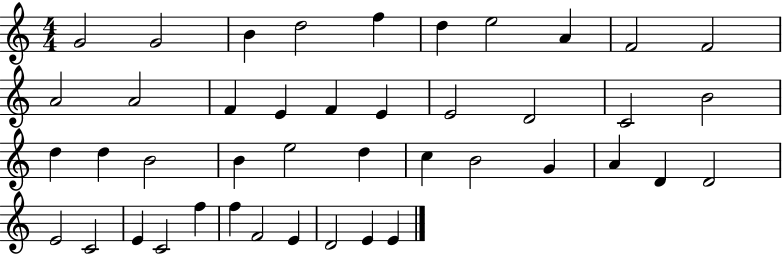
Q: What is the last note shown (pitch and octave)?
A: E4